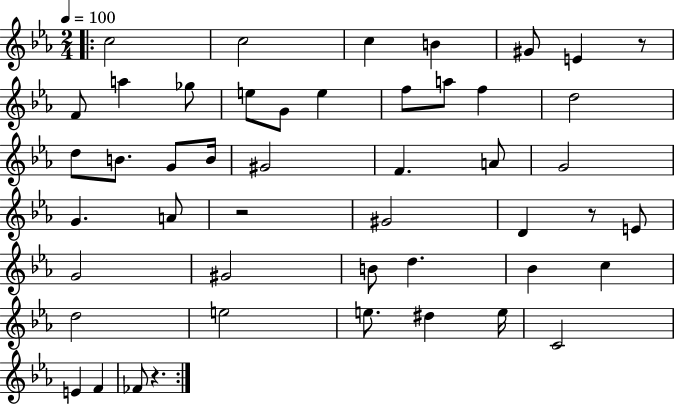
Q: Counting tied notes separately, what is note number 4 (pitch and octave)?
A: B4